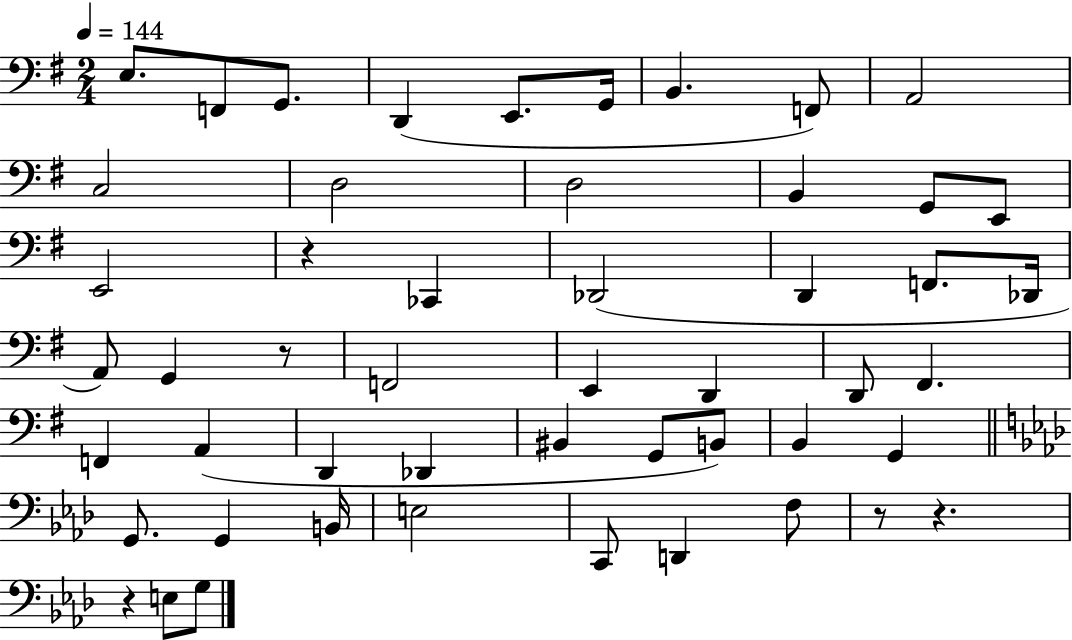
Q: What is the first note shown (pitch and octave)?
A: E3